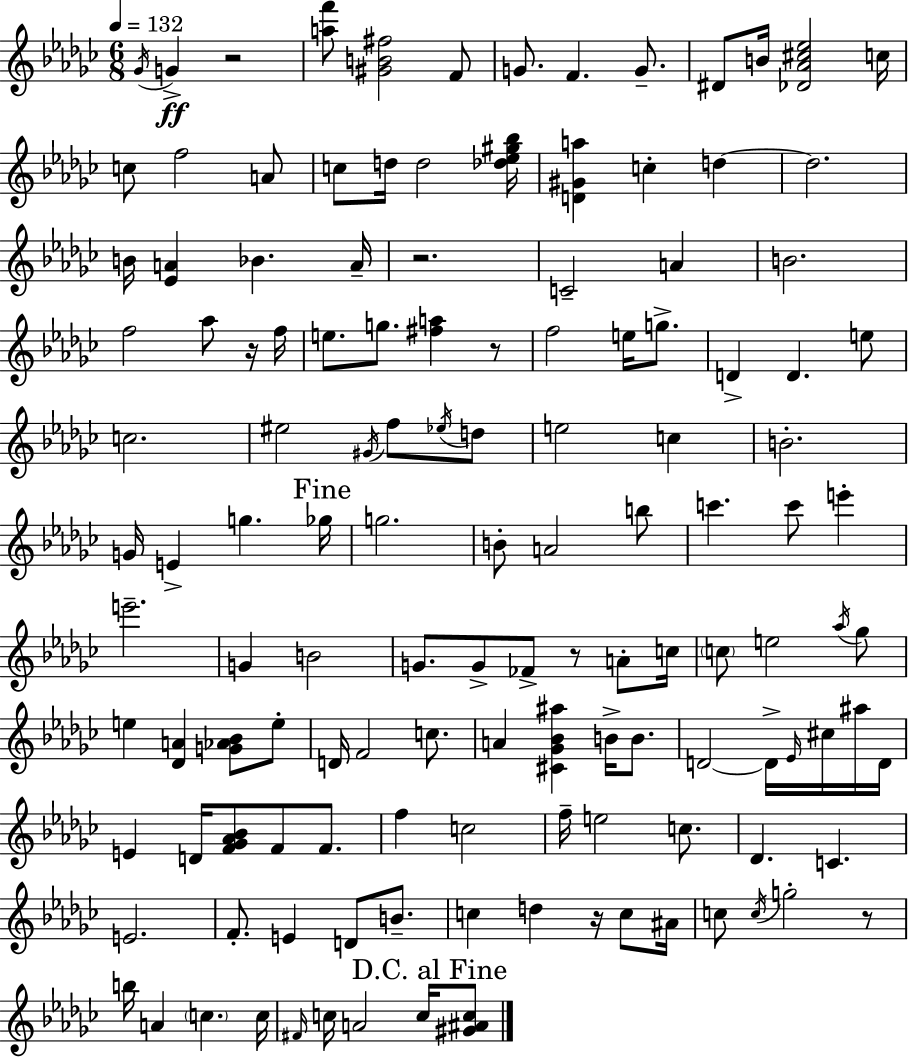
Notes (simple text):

{Gb4/s} G4/q R/h [A5,F6]/e [G#4,B4,F#5]/h F4/e G4/e. F4/q. G4/e. D#4/e B4/s [Db4,Ab4,C#5,Eb5]/h C5/s C5/e F5/h A4/e C5/e D5/s D5/h [Db5,Eb5,G#5,Bb5]/s [D4,G#4,A5]/q C5/q D5/q D5/h. B4/s [Eb4,A4]/q Bb4/q. A4/s R/h. C4/h A4/q B4/h. F5/h Ab5/e R/s F5/s E5/e. G5/e. [F#5,A5]/q R/e F5/h E5/s G5/e. D4/q D4/q. E5/e C5/h. E#5/h {G#4/s} F5/e {Eb5/s} D5/e E5/h C5/q B4/h. G4/s E4/q G5/q. Gb5/s G5/h. B4/e A4/h B5/e C6/q. C6/e E6/q E6/h. G4/q B4/h G4/e. G4/e Fb4/e R/e A4/e C5/s C5/e E5/h {Ab5/s} Gb5/e E5/q [Db4,A4]/q [G4,Ab4,Bb4]/e E5/e D4/s F4/h C5/e. A4/q [C#4,Gb4,Bb4,A#5]/q B4/s B4/e. D4/h D4/s {Eb4/s} C#5/s A#5/s D4/s E4/q D4/s [F4,Gb4,Ab4,Bb4]/e F4/e F4/e. F5/q C5/h F5/s E5/h C5/e. Db4/q. C4/q. E4/h. F4/e. E4/q D4/e B4/e. C5/q D5/q R/s C5/e A#4/s C5/e {C5/s} G5/h R/e B5/s A4/q C5/q. C5/s {F#4/s} C5/s A4/h C5/s [G#4,A#4,C5]/e